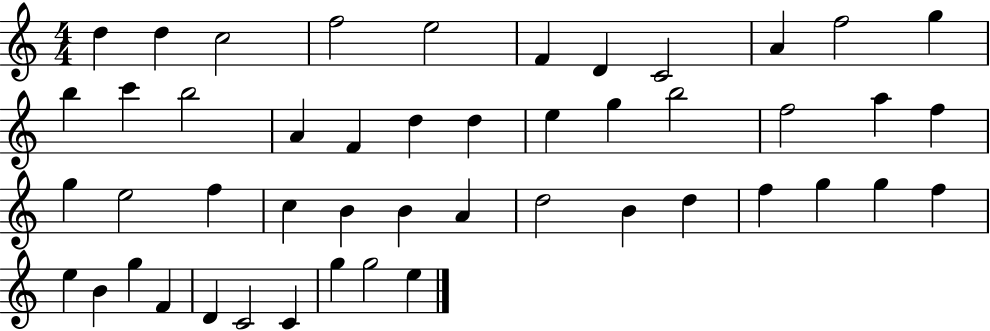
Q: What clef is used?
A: treble